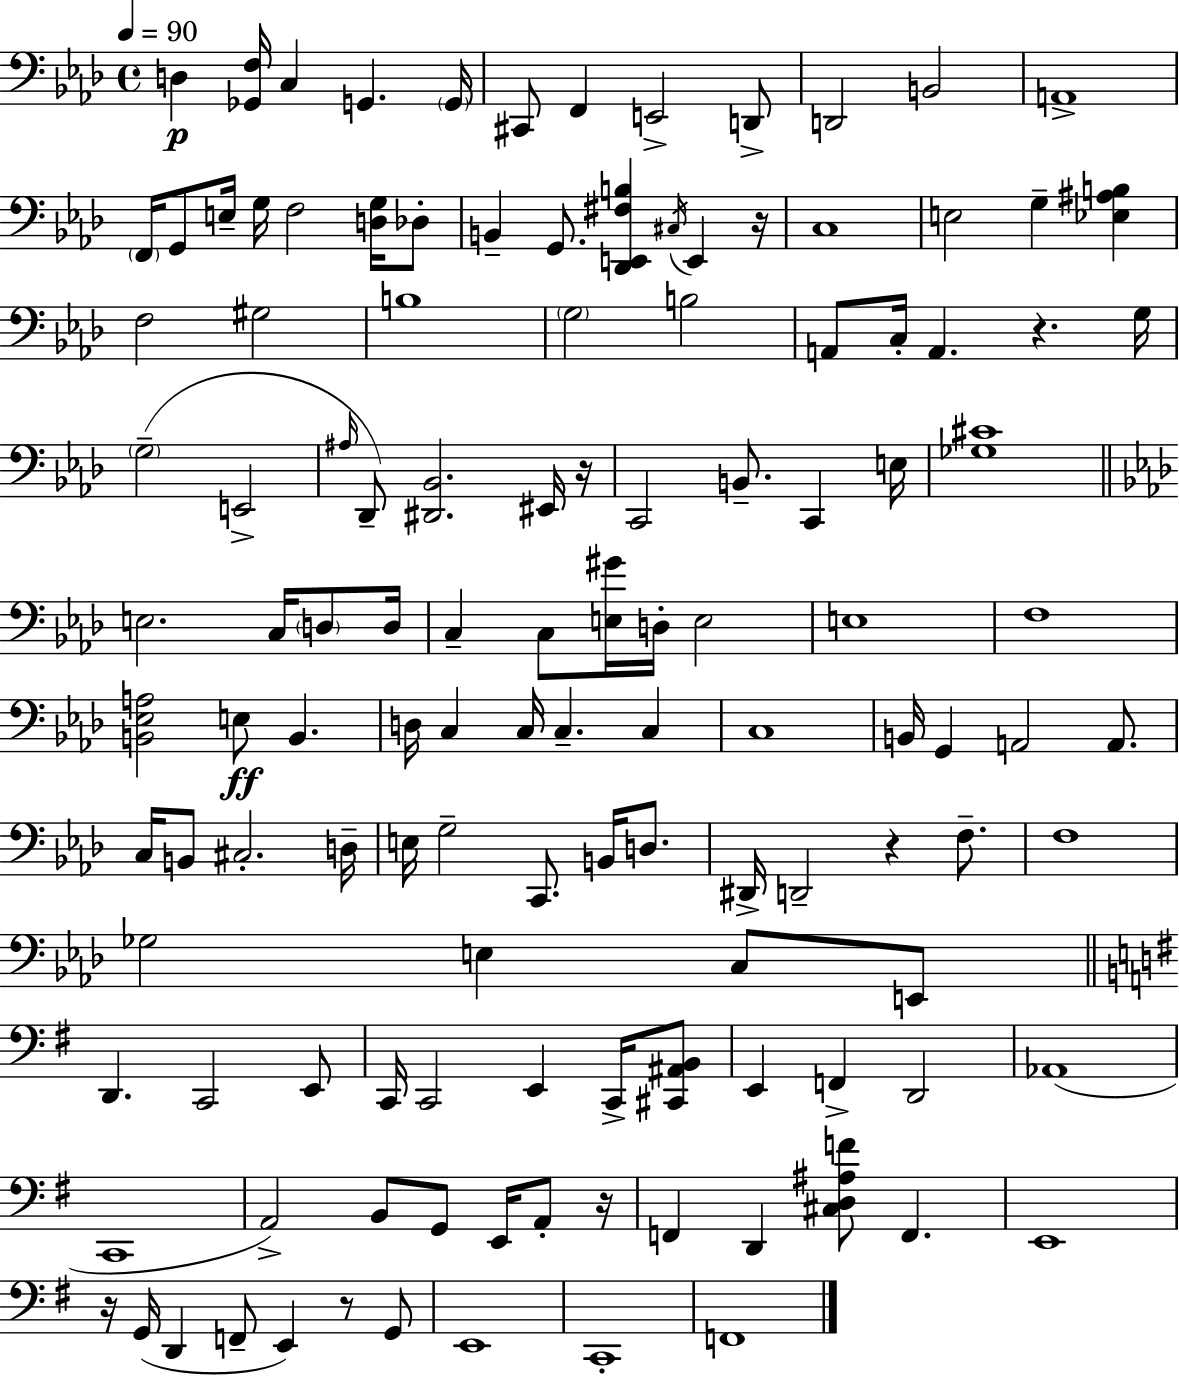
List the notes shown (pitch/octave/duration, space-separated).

D3/q [Gb2,F3]/s C3/q G2/q. G2/s C#2/e F2/q E2/h D2/e D2/h B2/h A2/w F2/s G2/e E3/s G3/s F3/h [D3,G3]/s Db3/e B2/q G2/e. [Db2,E2,F#3,B3]/q {C#3/s} E2/q R/s C3/w E3/h G3/q [Eb3,A#3,B3]/q F3/h G#3/h B3/w G3/h B3/h A2/e C3/s A2/q. R/q. G3/s G3/h E2/h {A#3/s} Db2/e [D#2,Bb2]/h. E#2/s R/s C2/h B2/e. C2/q E3/s [Gb3,C#4]/w E3/h. C3/s D3/e D3/s C3/q C3/e [E3,G#4]/s D3/s E3/h E3/w F3/w [B2,Eb3,A3]/h E3/e B2/q. D3/s C3/q C3/s C3/q. C3/q C3/w B2/s G2/q A2/h A2/e. C3/s B2/e C#3/h. D3/s E3/s G3/h C2/e. B2/s D3/e. D#2/s D2/h R/q F3/e. F3/w Gb3/h E3/q C3/e E2/e D2/q. C2/h E2/e C2/s C2/h E2/q C2/s [C#2,A#2,B2]/e E2/q F2/q D2/h Ab2/w C2/w A2/h B2/e G2/e E2/s A2/e R/s F2/q D2/q [C#3,D3,A#3,F4]/e F2/q. E2/w R/s G2/s D2/q F2/e E2/q R/e G2/e E2/w C2/w F2/w